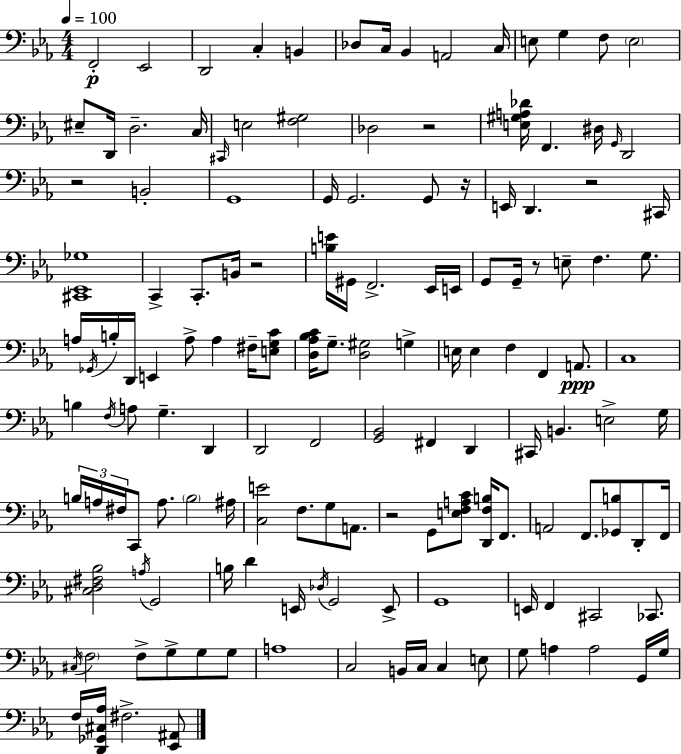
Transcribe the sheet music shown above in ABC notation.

X:1
T:
M:4/4
L:1/8
Q:1/4=100
K:Cm clef=bass
!p!.F,,4 E,,4 | D,,4 .C,2 =B,,2 | _D, C,/2 B,,2 =A,,4 C,/2 | =E, G,2 F, =E,4 |
!tenuto!^E, D,,/2 !tenuto!D,6 C,/2 | {^C,,/2} =E,4 [F,^G,]4 | _D,4 z4 | [=E,^G,=A,_D]/2 F,,3 ^D,/2 {=G,,/2} =D,,4 |
z4 .=B,,4 | G,,8 | G,,/2 G,,6 G,, z/2 | =E,,/2 D,,3 z4 ^C,,/2 |
[^C,,E,,_G,]8 | !accent!C,,2 .C,,3/2 =B,,/2 z4 | [=B,=E]/2 ^G,,/2 !accent!F,,6 _E,,/2 =E,,/2 | G,, !tenuto!G,,/2 z !tenuto!=E, F,3 G,3/2 |
=A,/2 {/_G,,/2} .=B,/2 D,,/2 =E,,2 !accent!=A, =A,2 !tenuto!^F,/2 [=E,=G,C] | [D,A,B,C]/2 !tenuto!G,3/2 [D,^G,]4 !accent!=G,2 | =E,/2 =E,2 F,2 F,,2 !ppp!=A,,3/2 | C,8 |
=B,2 {/F,/2} =A, !tenuto!G,3 D,,2 | D,,4 F,,4 | [G,,B,,]4 ^F,,2 D,,2 | ^C,,/2 =B,,3 !accent!=E,4 G,/2 |
(3=B,/2 =A,/2 ^F,/2 C,, =A,3/2 =B,4 ^A,/2 | [C,=E]4 F,3/2 G, =A,,3/2 | z4 G,, [=E,F,=A,C] [D,,F,=B,]/2 F,,3/2 | =A,,4 F,,3/2 [_G,,=B,] .D,, F,,/2 |
[^C,D,^F,B,]4 {/=A,/2} G,,4 | =B,/2 D2 =E,,/2 {/_D,/2} G,,4 !accent!=E,, | G,,8 | =E,,/2 F,,2 ^C,,4 _C,,3/2 |
{/^C,/2} F,4 !accent!F, !accent!G, G, G, | =A,8 | C,4 =B,,/2 C,/2 C,2 =E, | G, =A,2 =A,4 G,,/2 G,/2 |
F,/2 [D,,_G,,^C,A,]/2 !accent!^F,6 [E,,^A,,] |]